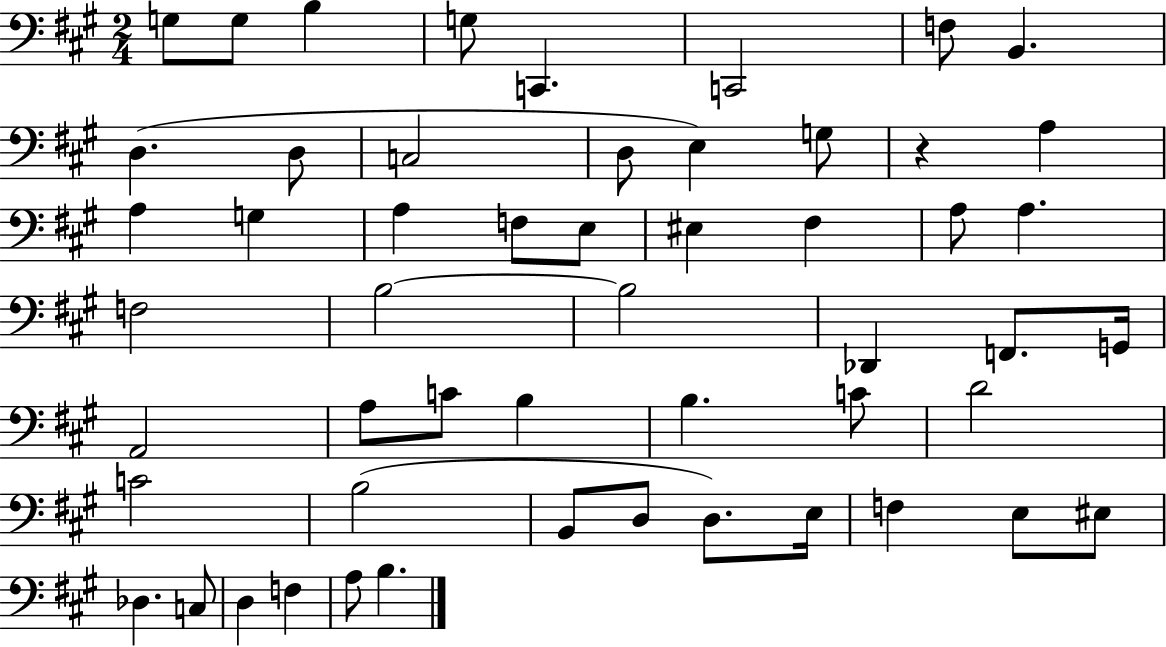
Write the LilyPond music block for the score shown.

{
  \clef bass
  \numericTimeSignature
  \time 2/4
  \key a \major
  g8 g8 b4 | g8 c,4. | c,2 | f8 b,4. | \break d4.( d8 | c2 | d8 e4) g8 | r4 a4 | \break a4 g4 | a4 f8 e8 | eis4 fis4 | a8 a4. | \break f2 | b2~ | b2 | des,4 f,8. g,16 | \break a,2 | a8 c'8 b4 | b4. c'8 | d'2 | \break c'2 | b2( | b,8 d8 d8.) e16 | f4 e8 eis8 | \break des4. c8 | d4 f4 | a8 b4. | \bar "|."
}